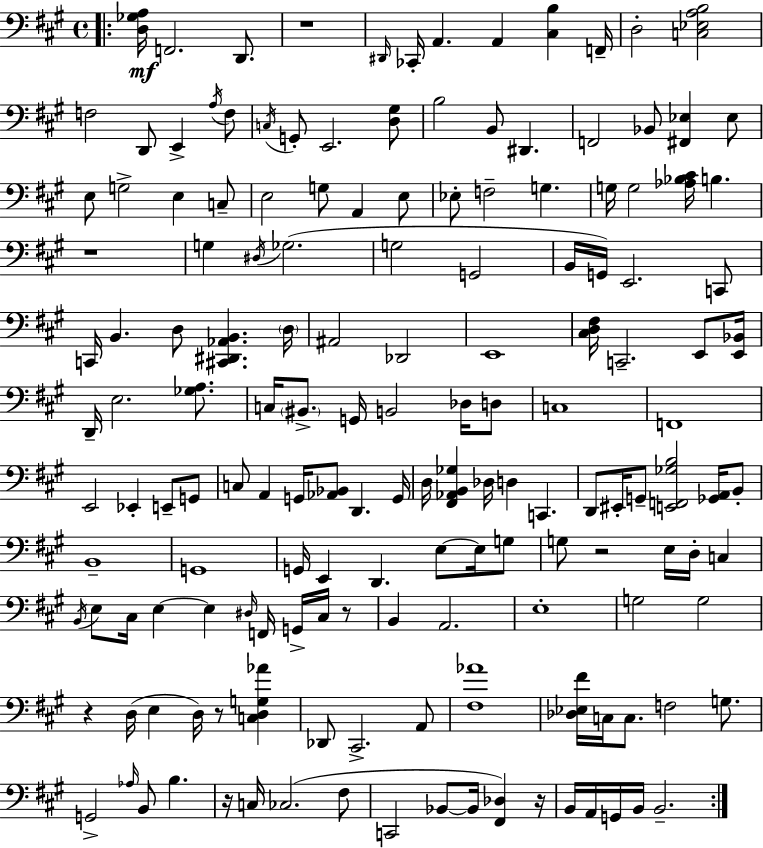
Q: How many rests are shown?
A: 8